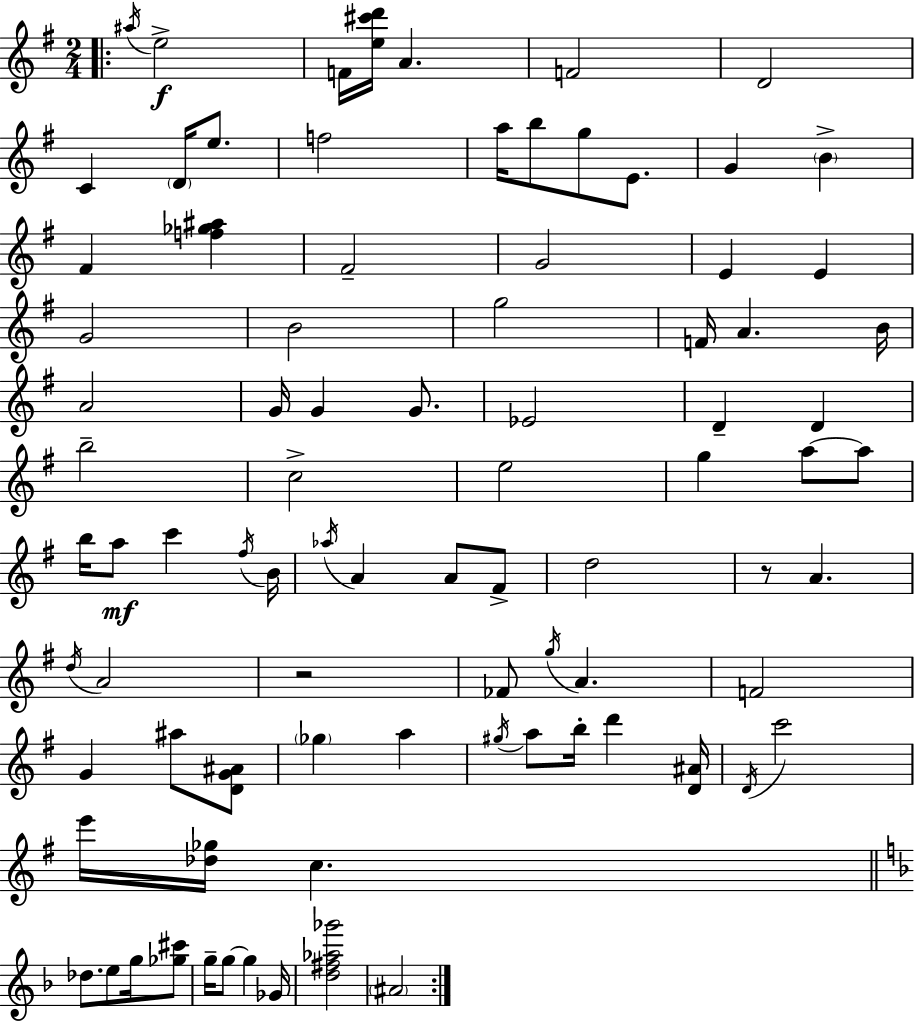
{
  \clef treble
  \numericTimeSignature
  \time 2/4
  \key g \major
  \repeat volta 2 { \bar ".|:" \acciaccatura { ais''16 }\f e''2-> | f'16 <e'' cis''' d'''>16 a'4. | f'2 | d'2 | \break c'4 \parenthesize d'16 e''8. | f''2 | a''16 b''8 g''8 e'8. | g'4 \parenthesize b'4-> | \break fis'4 <f'' ges'' ais''>4 | fis'2-- | g'2 | e'4 e'4 | \break g'2 | b'2 | g''2 | f'16 a'4. b'16 | \break a'2 | g'16 g'4 g'8. | ees'2 | d'4-- d'4 | \break b''2-- | c''2-> | e''2 | g''4 a''8~ a''8 | \break b''16 a''8\mf c'''4 \acciaccatura { fis''16 } b'16 | \acciaccatura { aes''16 } a'4 a'8 fis'8-> | d''2 | r8 a'4. | \break \acciaccatura { d''16 } a'2 | r2 | fes'8 \acciaccatura { g''16 } a'4. | f'2 | \break g'4 ais''8 <d' g' ais'>8 | \parenthesize ges''4 a''4 | \acciaccatura { gis''16 } a''8 b''16-. d'''4 <d' ais'>16 | \acciaccatura { d'16 } c'''2 | \break e'''16 <des'' ges''>16 c''4. | \bar "||" \break \key f \major des''8. e''8 g''16 <ges'' cis'''>8 | g''16-- g''8~ g''4 ges'16 | <d'' fis'' aes'' ges'''>2 | \parenthesize ais'2 | \break }
}